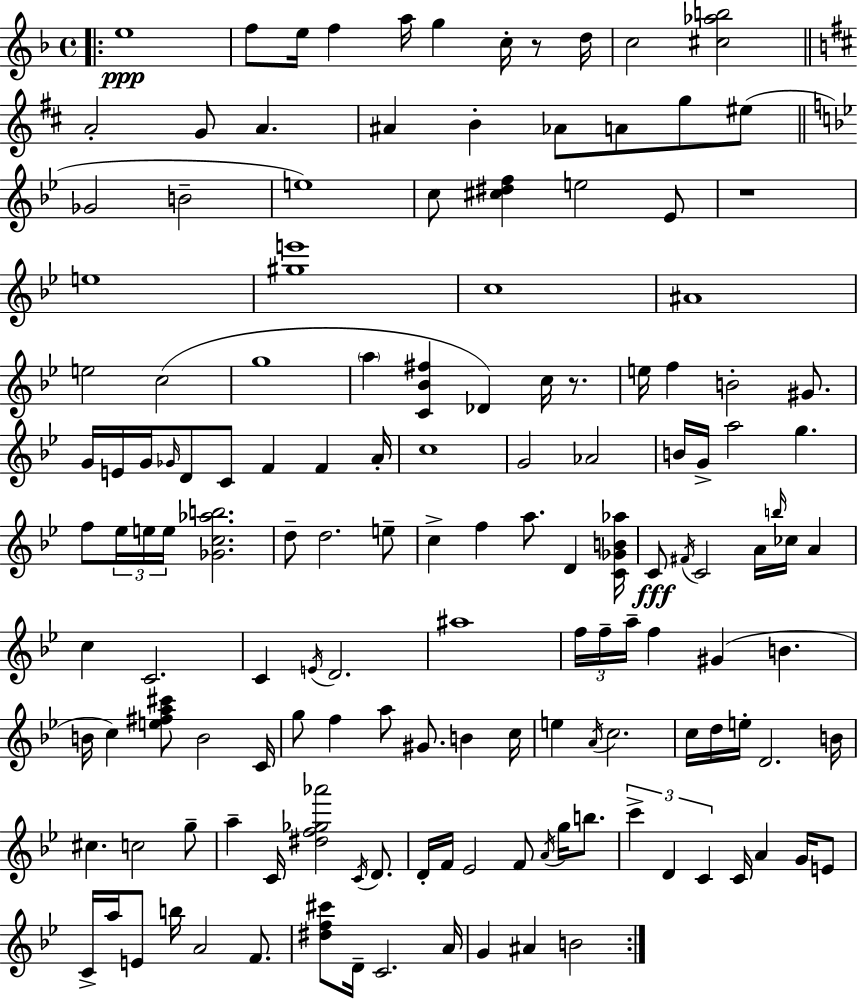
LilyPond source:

{
  \clef treble
  \time 4/4
  \defaultTimeSignature
  \key f \major
  \repeat volta 2 { \bar ".|:" e''1\ppp | f''8 e''16 f''4 a''16 g''4 c''16-. r8 d''16 | c''2 <cis'' aes'' b''>2 | \bar "||" \break \key b \minor a'2-. g'8 a'4. | ais'4 b'4-. aes'8 a'8 g''8 eis''8( | \bar "||" \break \key bes \major ges'2 b'2-- | e''1) | c''8 <cis'' dis'' f''>4 e''2 ees'8 | r1 | \break e''1 | <gis'' e'''>1 | c''1 | ais'1 | \break e''2 c''2( | g''1 | \parenthesize a''4 <c' bes' fis''>4 des'4) c''16 r8. | e''16 f''4 b'2-. gis'8. | \break g'16 e'16 g'16 \grace { ges'16 } d'8 c'8 f'4 f'4 a'16-. | c''1 | g'2 aes'2 | b'16 g'16-> a''2 g''4. | \break f''8 \tuplet 3/2 { ees''16 e''16 e''16 } <ges' c'' aes'' b''>2. | d''8-- d''2. e''8-- | c''4-> f''4 a''8. d'4 <c' ges' b' aes''>16 | c'8\fff \acciaccatura { fis'16 } c'2 a'16 \grace { b''16 } ces''16 a'4 | \break c''4 c'2. | c'4 \acciaccatura { e'16 } d'2. | ais''1 | \tuplet 3/2 { f''16 f''16-- a''16-- } f''4 gis'4( b'4. | \break b'16 c''4) <e'' fis'' a'' cis'''>8 b'2 c'16 | g''8 f''4 a''8 gis'8. b'4 c''16 | e''4 \acciaccatura { a'16 } c''2. | c''16 d''16 e''16-. d'2. b'16 | \break cis''4. c''2 g''8-- | a''4-- c'16 <dis'' f'' ges'' aes'''>2 \acciaccatura { c'16 } d'8. | d'16-. f'16 ees'2 f'8 \acciaccatura { a'16 } g''16 b''8. | \tuplet 3/2 { c'''4-> d'4 c'4 } c'16 a'4 g'16 e'8 | \break c'16-> a''16 e'8 b''16 a'2 f'8. | <dis'' f'' cis'''>8 d'16-- c'2. a'16 | g'4 ais'4 b'2 | }
}